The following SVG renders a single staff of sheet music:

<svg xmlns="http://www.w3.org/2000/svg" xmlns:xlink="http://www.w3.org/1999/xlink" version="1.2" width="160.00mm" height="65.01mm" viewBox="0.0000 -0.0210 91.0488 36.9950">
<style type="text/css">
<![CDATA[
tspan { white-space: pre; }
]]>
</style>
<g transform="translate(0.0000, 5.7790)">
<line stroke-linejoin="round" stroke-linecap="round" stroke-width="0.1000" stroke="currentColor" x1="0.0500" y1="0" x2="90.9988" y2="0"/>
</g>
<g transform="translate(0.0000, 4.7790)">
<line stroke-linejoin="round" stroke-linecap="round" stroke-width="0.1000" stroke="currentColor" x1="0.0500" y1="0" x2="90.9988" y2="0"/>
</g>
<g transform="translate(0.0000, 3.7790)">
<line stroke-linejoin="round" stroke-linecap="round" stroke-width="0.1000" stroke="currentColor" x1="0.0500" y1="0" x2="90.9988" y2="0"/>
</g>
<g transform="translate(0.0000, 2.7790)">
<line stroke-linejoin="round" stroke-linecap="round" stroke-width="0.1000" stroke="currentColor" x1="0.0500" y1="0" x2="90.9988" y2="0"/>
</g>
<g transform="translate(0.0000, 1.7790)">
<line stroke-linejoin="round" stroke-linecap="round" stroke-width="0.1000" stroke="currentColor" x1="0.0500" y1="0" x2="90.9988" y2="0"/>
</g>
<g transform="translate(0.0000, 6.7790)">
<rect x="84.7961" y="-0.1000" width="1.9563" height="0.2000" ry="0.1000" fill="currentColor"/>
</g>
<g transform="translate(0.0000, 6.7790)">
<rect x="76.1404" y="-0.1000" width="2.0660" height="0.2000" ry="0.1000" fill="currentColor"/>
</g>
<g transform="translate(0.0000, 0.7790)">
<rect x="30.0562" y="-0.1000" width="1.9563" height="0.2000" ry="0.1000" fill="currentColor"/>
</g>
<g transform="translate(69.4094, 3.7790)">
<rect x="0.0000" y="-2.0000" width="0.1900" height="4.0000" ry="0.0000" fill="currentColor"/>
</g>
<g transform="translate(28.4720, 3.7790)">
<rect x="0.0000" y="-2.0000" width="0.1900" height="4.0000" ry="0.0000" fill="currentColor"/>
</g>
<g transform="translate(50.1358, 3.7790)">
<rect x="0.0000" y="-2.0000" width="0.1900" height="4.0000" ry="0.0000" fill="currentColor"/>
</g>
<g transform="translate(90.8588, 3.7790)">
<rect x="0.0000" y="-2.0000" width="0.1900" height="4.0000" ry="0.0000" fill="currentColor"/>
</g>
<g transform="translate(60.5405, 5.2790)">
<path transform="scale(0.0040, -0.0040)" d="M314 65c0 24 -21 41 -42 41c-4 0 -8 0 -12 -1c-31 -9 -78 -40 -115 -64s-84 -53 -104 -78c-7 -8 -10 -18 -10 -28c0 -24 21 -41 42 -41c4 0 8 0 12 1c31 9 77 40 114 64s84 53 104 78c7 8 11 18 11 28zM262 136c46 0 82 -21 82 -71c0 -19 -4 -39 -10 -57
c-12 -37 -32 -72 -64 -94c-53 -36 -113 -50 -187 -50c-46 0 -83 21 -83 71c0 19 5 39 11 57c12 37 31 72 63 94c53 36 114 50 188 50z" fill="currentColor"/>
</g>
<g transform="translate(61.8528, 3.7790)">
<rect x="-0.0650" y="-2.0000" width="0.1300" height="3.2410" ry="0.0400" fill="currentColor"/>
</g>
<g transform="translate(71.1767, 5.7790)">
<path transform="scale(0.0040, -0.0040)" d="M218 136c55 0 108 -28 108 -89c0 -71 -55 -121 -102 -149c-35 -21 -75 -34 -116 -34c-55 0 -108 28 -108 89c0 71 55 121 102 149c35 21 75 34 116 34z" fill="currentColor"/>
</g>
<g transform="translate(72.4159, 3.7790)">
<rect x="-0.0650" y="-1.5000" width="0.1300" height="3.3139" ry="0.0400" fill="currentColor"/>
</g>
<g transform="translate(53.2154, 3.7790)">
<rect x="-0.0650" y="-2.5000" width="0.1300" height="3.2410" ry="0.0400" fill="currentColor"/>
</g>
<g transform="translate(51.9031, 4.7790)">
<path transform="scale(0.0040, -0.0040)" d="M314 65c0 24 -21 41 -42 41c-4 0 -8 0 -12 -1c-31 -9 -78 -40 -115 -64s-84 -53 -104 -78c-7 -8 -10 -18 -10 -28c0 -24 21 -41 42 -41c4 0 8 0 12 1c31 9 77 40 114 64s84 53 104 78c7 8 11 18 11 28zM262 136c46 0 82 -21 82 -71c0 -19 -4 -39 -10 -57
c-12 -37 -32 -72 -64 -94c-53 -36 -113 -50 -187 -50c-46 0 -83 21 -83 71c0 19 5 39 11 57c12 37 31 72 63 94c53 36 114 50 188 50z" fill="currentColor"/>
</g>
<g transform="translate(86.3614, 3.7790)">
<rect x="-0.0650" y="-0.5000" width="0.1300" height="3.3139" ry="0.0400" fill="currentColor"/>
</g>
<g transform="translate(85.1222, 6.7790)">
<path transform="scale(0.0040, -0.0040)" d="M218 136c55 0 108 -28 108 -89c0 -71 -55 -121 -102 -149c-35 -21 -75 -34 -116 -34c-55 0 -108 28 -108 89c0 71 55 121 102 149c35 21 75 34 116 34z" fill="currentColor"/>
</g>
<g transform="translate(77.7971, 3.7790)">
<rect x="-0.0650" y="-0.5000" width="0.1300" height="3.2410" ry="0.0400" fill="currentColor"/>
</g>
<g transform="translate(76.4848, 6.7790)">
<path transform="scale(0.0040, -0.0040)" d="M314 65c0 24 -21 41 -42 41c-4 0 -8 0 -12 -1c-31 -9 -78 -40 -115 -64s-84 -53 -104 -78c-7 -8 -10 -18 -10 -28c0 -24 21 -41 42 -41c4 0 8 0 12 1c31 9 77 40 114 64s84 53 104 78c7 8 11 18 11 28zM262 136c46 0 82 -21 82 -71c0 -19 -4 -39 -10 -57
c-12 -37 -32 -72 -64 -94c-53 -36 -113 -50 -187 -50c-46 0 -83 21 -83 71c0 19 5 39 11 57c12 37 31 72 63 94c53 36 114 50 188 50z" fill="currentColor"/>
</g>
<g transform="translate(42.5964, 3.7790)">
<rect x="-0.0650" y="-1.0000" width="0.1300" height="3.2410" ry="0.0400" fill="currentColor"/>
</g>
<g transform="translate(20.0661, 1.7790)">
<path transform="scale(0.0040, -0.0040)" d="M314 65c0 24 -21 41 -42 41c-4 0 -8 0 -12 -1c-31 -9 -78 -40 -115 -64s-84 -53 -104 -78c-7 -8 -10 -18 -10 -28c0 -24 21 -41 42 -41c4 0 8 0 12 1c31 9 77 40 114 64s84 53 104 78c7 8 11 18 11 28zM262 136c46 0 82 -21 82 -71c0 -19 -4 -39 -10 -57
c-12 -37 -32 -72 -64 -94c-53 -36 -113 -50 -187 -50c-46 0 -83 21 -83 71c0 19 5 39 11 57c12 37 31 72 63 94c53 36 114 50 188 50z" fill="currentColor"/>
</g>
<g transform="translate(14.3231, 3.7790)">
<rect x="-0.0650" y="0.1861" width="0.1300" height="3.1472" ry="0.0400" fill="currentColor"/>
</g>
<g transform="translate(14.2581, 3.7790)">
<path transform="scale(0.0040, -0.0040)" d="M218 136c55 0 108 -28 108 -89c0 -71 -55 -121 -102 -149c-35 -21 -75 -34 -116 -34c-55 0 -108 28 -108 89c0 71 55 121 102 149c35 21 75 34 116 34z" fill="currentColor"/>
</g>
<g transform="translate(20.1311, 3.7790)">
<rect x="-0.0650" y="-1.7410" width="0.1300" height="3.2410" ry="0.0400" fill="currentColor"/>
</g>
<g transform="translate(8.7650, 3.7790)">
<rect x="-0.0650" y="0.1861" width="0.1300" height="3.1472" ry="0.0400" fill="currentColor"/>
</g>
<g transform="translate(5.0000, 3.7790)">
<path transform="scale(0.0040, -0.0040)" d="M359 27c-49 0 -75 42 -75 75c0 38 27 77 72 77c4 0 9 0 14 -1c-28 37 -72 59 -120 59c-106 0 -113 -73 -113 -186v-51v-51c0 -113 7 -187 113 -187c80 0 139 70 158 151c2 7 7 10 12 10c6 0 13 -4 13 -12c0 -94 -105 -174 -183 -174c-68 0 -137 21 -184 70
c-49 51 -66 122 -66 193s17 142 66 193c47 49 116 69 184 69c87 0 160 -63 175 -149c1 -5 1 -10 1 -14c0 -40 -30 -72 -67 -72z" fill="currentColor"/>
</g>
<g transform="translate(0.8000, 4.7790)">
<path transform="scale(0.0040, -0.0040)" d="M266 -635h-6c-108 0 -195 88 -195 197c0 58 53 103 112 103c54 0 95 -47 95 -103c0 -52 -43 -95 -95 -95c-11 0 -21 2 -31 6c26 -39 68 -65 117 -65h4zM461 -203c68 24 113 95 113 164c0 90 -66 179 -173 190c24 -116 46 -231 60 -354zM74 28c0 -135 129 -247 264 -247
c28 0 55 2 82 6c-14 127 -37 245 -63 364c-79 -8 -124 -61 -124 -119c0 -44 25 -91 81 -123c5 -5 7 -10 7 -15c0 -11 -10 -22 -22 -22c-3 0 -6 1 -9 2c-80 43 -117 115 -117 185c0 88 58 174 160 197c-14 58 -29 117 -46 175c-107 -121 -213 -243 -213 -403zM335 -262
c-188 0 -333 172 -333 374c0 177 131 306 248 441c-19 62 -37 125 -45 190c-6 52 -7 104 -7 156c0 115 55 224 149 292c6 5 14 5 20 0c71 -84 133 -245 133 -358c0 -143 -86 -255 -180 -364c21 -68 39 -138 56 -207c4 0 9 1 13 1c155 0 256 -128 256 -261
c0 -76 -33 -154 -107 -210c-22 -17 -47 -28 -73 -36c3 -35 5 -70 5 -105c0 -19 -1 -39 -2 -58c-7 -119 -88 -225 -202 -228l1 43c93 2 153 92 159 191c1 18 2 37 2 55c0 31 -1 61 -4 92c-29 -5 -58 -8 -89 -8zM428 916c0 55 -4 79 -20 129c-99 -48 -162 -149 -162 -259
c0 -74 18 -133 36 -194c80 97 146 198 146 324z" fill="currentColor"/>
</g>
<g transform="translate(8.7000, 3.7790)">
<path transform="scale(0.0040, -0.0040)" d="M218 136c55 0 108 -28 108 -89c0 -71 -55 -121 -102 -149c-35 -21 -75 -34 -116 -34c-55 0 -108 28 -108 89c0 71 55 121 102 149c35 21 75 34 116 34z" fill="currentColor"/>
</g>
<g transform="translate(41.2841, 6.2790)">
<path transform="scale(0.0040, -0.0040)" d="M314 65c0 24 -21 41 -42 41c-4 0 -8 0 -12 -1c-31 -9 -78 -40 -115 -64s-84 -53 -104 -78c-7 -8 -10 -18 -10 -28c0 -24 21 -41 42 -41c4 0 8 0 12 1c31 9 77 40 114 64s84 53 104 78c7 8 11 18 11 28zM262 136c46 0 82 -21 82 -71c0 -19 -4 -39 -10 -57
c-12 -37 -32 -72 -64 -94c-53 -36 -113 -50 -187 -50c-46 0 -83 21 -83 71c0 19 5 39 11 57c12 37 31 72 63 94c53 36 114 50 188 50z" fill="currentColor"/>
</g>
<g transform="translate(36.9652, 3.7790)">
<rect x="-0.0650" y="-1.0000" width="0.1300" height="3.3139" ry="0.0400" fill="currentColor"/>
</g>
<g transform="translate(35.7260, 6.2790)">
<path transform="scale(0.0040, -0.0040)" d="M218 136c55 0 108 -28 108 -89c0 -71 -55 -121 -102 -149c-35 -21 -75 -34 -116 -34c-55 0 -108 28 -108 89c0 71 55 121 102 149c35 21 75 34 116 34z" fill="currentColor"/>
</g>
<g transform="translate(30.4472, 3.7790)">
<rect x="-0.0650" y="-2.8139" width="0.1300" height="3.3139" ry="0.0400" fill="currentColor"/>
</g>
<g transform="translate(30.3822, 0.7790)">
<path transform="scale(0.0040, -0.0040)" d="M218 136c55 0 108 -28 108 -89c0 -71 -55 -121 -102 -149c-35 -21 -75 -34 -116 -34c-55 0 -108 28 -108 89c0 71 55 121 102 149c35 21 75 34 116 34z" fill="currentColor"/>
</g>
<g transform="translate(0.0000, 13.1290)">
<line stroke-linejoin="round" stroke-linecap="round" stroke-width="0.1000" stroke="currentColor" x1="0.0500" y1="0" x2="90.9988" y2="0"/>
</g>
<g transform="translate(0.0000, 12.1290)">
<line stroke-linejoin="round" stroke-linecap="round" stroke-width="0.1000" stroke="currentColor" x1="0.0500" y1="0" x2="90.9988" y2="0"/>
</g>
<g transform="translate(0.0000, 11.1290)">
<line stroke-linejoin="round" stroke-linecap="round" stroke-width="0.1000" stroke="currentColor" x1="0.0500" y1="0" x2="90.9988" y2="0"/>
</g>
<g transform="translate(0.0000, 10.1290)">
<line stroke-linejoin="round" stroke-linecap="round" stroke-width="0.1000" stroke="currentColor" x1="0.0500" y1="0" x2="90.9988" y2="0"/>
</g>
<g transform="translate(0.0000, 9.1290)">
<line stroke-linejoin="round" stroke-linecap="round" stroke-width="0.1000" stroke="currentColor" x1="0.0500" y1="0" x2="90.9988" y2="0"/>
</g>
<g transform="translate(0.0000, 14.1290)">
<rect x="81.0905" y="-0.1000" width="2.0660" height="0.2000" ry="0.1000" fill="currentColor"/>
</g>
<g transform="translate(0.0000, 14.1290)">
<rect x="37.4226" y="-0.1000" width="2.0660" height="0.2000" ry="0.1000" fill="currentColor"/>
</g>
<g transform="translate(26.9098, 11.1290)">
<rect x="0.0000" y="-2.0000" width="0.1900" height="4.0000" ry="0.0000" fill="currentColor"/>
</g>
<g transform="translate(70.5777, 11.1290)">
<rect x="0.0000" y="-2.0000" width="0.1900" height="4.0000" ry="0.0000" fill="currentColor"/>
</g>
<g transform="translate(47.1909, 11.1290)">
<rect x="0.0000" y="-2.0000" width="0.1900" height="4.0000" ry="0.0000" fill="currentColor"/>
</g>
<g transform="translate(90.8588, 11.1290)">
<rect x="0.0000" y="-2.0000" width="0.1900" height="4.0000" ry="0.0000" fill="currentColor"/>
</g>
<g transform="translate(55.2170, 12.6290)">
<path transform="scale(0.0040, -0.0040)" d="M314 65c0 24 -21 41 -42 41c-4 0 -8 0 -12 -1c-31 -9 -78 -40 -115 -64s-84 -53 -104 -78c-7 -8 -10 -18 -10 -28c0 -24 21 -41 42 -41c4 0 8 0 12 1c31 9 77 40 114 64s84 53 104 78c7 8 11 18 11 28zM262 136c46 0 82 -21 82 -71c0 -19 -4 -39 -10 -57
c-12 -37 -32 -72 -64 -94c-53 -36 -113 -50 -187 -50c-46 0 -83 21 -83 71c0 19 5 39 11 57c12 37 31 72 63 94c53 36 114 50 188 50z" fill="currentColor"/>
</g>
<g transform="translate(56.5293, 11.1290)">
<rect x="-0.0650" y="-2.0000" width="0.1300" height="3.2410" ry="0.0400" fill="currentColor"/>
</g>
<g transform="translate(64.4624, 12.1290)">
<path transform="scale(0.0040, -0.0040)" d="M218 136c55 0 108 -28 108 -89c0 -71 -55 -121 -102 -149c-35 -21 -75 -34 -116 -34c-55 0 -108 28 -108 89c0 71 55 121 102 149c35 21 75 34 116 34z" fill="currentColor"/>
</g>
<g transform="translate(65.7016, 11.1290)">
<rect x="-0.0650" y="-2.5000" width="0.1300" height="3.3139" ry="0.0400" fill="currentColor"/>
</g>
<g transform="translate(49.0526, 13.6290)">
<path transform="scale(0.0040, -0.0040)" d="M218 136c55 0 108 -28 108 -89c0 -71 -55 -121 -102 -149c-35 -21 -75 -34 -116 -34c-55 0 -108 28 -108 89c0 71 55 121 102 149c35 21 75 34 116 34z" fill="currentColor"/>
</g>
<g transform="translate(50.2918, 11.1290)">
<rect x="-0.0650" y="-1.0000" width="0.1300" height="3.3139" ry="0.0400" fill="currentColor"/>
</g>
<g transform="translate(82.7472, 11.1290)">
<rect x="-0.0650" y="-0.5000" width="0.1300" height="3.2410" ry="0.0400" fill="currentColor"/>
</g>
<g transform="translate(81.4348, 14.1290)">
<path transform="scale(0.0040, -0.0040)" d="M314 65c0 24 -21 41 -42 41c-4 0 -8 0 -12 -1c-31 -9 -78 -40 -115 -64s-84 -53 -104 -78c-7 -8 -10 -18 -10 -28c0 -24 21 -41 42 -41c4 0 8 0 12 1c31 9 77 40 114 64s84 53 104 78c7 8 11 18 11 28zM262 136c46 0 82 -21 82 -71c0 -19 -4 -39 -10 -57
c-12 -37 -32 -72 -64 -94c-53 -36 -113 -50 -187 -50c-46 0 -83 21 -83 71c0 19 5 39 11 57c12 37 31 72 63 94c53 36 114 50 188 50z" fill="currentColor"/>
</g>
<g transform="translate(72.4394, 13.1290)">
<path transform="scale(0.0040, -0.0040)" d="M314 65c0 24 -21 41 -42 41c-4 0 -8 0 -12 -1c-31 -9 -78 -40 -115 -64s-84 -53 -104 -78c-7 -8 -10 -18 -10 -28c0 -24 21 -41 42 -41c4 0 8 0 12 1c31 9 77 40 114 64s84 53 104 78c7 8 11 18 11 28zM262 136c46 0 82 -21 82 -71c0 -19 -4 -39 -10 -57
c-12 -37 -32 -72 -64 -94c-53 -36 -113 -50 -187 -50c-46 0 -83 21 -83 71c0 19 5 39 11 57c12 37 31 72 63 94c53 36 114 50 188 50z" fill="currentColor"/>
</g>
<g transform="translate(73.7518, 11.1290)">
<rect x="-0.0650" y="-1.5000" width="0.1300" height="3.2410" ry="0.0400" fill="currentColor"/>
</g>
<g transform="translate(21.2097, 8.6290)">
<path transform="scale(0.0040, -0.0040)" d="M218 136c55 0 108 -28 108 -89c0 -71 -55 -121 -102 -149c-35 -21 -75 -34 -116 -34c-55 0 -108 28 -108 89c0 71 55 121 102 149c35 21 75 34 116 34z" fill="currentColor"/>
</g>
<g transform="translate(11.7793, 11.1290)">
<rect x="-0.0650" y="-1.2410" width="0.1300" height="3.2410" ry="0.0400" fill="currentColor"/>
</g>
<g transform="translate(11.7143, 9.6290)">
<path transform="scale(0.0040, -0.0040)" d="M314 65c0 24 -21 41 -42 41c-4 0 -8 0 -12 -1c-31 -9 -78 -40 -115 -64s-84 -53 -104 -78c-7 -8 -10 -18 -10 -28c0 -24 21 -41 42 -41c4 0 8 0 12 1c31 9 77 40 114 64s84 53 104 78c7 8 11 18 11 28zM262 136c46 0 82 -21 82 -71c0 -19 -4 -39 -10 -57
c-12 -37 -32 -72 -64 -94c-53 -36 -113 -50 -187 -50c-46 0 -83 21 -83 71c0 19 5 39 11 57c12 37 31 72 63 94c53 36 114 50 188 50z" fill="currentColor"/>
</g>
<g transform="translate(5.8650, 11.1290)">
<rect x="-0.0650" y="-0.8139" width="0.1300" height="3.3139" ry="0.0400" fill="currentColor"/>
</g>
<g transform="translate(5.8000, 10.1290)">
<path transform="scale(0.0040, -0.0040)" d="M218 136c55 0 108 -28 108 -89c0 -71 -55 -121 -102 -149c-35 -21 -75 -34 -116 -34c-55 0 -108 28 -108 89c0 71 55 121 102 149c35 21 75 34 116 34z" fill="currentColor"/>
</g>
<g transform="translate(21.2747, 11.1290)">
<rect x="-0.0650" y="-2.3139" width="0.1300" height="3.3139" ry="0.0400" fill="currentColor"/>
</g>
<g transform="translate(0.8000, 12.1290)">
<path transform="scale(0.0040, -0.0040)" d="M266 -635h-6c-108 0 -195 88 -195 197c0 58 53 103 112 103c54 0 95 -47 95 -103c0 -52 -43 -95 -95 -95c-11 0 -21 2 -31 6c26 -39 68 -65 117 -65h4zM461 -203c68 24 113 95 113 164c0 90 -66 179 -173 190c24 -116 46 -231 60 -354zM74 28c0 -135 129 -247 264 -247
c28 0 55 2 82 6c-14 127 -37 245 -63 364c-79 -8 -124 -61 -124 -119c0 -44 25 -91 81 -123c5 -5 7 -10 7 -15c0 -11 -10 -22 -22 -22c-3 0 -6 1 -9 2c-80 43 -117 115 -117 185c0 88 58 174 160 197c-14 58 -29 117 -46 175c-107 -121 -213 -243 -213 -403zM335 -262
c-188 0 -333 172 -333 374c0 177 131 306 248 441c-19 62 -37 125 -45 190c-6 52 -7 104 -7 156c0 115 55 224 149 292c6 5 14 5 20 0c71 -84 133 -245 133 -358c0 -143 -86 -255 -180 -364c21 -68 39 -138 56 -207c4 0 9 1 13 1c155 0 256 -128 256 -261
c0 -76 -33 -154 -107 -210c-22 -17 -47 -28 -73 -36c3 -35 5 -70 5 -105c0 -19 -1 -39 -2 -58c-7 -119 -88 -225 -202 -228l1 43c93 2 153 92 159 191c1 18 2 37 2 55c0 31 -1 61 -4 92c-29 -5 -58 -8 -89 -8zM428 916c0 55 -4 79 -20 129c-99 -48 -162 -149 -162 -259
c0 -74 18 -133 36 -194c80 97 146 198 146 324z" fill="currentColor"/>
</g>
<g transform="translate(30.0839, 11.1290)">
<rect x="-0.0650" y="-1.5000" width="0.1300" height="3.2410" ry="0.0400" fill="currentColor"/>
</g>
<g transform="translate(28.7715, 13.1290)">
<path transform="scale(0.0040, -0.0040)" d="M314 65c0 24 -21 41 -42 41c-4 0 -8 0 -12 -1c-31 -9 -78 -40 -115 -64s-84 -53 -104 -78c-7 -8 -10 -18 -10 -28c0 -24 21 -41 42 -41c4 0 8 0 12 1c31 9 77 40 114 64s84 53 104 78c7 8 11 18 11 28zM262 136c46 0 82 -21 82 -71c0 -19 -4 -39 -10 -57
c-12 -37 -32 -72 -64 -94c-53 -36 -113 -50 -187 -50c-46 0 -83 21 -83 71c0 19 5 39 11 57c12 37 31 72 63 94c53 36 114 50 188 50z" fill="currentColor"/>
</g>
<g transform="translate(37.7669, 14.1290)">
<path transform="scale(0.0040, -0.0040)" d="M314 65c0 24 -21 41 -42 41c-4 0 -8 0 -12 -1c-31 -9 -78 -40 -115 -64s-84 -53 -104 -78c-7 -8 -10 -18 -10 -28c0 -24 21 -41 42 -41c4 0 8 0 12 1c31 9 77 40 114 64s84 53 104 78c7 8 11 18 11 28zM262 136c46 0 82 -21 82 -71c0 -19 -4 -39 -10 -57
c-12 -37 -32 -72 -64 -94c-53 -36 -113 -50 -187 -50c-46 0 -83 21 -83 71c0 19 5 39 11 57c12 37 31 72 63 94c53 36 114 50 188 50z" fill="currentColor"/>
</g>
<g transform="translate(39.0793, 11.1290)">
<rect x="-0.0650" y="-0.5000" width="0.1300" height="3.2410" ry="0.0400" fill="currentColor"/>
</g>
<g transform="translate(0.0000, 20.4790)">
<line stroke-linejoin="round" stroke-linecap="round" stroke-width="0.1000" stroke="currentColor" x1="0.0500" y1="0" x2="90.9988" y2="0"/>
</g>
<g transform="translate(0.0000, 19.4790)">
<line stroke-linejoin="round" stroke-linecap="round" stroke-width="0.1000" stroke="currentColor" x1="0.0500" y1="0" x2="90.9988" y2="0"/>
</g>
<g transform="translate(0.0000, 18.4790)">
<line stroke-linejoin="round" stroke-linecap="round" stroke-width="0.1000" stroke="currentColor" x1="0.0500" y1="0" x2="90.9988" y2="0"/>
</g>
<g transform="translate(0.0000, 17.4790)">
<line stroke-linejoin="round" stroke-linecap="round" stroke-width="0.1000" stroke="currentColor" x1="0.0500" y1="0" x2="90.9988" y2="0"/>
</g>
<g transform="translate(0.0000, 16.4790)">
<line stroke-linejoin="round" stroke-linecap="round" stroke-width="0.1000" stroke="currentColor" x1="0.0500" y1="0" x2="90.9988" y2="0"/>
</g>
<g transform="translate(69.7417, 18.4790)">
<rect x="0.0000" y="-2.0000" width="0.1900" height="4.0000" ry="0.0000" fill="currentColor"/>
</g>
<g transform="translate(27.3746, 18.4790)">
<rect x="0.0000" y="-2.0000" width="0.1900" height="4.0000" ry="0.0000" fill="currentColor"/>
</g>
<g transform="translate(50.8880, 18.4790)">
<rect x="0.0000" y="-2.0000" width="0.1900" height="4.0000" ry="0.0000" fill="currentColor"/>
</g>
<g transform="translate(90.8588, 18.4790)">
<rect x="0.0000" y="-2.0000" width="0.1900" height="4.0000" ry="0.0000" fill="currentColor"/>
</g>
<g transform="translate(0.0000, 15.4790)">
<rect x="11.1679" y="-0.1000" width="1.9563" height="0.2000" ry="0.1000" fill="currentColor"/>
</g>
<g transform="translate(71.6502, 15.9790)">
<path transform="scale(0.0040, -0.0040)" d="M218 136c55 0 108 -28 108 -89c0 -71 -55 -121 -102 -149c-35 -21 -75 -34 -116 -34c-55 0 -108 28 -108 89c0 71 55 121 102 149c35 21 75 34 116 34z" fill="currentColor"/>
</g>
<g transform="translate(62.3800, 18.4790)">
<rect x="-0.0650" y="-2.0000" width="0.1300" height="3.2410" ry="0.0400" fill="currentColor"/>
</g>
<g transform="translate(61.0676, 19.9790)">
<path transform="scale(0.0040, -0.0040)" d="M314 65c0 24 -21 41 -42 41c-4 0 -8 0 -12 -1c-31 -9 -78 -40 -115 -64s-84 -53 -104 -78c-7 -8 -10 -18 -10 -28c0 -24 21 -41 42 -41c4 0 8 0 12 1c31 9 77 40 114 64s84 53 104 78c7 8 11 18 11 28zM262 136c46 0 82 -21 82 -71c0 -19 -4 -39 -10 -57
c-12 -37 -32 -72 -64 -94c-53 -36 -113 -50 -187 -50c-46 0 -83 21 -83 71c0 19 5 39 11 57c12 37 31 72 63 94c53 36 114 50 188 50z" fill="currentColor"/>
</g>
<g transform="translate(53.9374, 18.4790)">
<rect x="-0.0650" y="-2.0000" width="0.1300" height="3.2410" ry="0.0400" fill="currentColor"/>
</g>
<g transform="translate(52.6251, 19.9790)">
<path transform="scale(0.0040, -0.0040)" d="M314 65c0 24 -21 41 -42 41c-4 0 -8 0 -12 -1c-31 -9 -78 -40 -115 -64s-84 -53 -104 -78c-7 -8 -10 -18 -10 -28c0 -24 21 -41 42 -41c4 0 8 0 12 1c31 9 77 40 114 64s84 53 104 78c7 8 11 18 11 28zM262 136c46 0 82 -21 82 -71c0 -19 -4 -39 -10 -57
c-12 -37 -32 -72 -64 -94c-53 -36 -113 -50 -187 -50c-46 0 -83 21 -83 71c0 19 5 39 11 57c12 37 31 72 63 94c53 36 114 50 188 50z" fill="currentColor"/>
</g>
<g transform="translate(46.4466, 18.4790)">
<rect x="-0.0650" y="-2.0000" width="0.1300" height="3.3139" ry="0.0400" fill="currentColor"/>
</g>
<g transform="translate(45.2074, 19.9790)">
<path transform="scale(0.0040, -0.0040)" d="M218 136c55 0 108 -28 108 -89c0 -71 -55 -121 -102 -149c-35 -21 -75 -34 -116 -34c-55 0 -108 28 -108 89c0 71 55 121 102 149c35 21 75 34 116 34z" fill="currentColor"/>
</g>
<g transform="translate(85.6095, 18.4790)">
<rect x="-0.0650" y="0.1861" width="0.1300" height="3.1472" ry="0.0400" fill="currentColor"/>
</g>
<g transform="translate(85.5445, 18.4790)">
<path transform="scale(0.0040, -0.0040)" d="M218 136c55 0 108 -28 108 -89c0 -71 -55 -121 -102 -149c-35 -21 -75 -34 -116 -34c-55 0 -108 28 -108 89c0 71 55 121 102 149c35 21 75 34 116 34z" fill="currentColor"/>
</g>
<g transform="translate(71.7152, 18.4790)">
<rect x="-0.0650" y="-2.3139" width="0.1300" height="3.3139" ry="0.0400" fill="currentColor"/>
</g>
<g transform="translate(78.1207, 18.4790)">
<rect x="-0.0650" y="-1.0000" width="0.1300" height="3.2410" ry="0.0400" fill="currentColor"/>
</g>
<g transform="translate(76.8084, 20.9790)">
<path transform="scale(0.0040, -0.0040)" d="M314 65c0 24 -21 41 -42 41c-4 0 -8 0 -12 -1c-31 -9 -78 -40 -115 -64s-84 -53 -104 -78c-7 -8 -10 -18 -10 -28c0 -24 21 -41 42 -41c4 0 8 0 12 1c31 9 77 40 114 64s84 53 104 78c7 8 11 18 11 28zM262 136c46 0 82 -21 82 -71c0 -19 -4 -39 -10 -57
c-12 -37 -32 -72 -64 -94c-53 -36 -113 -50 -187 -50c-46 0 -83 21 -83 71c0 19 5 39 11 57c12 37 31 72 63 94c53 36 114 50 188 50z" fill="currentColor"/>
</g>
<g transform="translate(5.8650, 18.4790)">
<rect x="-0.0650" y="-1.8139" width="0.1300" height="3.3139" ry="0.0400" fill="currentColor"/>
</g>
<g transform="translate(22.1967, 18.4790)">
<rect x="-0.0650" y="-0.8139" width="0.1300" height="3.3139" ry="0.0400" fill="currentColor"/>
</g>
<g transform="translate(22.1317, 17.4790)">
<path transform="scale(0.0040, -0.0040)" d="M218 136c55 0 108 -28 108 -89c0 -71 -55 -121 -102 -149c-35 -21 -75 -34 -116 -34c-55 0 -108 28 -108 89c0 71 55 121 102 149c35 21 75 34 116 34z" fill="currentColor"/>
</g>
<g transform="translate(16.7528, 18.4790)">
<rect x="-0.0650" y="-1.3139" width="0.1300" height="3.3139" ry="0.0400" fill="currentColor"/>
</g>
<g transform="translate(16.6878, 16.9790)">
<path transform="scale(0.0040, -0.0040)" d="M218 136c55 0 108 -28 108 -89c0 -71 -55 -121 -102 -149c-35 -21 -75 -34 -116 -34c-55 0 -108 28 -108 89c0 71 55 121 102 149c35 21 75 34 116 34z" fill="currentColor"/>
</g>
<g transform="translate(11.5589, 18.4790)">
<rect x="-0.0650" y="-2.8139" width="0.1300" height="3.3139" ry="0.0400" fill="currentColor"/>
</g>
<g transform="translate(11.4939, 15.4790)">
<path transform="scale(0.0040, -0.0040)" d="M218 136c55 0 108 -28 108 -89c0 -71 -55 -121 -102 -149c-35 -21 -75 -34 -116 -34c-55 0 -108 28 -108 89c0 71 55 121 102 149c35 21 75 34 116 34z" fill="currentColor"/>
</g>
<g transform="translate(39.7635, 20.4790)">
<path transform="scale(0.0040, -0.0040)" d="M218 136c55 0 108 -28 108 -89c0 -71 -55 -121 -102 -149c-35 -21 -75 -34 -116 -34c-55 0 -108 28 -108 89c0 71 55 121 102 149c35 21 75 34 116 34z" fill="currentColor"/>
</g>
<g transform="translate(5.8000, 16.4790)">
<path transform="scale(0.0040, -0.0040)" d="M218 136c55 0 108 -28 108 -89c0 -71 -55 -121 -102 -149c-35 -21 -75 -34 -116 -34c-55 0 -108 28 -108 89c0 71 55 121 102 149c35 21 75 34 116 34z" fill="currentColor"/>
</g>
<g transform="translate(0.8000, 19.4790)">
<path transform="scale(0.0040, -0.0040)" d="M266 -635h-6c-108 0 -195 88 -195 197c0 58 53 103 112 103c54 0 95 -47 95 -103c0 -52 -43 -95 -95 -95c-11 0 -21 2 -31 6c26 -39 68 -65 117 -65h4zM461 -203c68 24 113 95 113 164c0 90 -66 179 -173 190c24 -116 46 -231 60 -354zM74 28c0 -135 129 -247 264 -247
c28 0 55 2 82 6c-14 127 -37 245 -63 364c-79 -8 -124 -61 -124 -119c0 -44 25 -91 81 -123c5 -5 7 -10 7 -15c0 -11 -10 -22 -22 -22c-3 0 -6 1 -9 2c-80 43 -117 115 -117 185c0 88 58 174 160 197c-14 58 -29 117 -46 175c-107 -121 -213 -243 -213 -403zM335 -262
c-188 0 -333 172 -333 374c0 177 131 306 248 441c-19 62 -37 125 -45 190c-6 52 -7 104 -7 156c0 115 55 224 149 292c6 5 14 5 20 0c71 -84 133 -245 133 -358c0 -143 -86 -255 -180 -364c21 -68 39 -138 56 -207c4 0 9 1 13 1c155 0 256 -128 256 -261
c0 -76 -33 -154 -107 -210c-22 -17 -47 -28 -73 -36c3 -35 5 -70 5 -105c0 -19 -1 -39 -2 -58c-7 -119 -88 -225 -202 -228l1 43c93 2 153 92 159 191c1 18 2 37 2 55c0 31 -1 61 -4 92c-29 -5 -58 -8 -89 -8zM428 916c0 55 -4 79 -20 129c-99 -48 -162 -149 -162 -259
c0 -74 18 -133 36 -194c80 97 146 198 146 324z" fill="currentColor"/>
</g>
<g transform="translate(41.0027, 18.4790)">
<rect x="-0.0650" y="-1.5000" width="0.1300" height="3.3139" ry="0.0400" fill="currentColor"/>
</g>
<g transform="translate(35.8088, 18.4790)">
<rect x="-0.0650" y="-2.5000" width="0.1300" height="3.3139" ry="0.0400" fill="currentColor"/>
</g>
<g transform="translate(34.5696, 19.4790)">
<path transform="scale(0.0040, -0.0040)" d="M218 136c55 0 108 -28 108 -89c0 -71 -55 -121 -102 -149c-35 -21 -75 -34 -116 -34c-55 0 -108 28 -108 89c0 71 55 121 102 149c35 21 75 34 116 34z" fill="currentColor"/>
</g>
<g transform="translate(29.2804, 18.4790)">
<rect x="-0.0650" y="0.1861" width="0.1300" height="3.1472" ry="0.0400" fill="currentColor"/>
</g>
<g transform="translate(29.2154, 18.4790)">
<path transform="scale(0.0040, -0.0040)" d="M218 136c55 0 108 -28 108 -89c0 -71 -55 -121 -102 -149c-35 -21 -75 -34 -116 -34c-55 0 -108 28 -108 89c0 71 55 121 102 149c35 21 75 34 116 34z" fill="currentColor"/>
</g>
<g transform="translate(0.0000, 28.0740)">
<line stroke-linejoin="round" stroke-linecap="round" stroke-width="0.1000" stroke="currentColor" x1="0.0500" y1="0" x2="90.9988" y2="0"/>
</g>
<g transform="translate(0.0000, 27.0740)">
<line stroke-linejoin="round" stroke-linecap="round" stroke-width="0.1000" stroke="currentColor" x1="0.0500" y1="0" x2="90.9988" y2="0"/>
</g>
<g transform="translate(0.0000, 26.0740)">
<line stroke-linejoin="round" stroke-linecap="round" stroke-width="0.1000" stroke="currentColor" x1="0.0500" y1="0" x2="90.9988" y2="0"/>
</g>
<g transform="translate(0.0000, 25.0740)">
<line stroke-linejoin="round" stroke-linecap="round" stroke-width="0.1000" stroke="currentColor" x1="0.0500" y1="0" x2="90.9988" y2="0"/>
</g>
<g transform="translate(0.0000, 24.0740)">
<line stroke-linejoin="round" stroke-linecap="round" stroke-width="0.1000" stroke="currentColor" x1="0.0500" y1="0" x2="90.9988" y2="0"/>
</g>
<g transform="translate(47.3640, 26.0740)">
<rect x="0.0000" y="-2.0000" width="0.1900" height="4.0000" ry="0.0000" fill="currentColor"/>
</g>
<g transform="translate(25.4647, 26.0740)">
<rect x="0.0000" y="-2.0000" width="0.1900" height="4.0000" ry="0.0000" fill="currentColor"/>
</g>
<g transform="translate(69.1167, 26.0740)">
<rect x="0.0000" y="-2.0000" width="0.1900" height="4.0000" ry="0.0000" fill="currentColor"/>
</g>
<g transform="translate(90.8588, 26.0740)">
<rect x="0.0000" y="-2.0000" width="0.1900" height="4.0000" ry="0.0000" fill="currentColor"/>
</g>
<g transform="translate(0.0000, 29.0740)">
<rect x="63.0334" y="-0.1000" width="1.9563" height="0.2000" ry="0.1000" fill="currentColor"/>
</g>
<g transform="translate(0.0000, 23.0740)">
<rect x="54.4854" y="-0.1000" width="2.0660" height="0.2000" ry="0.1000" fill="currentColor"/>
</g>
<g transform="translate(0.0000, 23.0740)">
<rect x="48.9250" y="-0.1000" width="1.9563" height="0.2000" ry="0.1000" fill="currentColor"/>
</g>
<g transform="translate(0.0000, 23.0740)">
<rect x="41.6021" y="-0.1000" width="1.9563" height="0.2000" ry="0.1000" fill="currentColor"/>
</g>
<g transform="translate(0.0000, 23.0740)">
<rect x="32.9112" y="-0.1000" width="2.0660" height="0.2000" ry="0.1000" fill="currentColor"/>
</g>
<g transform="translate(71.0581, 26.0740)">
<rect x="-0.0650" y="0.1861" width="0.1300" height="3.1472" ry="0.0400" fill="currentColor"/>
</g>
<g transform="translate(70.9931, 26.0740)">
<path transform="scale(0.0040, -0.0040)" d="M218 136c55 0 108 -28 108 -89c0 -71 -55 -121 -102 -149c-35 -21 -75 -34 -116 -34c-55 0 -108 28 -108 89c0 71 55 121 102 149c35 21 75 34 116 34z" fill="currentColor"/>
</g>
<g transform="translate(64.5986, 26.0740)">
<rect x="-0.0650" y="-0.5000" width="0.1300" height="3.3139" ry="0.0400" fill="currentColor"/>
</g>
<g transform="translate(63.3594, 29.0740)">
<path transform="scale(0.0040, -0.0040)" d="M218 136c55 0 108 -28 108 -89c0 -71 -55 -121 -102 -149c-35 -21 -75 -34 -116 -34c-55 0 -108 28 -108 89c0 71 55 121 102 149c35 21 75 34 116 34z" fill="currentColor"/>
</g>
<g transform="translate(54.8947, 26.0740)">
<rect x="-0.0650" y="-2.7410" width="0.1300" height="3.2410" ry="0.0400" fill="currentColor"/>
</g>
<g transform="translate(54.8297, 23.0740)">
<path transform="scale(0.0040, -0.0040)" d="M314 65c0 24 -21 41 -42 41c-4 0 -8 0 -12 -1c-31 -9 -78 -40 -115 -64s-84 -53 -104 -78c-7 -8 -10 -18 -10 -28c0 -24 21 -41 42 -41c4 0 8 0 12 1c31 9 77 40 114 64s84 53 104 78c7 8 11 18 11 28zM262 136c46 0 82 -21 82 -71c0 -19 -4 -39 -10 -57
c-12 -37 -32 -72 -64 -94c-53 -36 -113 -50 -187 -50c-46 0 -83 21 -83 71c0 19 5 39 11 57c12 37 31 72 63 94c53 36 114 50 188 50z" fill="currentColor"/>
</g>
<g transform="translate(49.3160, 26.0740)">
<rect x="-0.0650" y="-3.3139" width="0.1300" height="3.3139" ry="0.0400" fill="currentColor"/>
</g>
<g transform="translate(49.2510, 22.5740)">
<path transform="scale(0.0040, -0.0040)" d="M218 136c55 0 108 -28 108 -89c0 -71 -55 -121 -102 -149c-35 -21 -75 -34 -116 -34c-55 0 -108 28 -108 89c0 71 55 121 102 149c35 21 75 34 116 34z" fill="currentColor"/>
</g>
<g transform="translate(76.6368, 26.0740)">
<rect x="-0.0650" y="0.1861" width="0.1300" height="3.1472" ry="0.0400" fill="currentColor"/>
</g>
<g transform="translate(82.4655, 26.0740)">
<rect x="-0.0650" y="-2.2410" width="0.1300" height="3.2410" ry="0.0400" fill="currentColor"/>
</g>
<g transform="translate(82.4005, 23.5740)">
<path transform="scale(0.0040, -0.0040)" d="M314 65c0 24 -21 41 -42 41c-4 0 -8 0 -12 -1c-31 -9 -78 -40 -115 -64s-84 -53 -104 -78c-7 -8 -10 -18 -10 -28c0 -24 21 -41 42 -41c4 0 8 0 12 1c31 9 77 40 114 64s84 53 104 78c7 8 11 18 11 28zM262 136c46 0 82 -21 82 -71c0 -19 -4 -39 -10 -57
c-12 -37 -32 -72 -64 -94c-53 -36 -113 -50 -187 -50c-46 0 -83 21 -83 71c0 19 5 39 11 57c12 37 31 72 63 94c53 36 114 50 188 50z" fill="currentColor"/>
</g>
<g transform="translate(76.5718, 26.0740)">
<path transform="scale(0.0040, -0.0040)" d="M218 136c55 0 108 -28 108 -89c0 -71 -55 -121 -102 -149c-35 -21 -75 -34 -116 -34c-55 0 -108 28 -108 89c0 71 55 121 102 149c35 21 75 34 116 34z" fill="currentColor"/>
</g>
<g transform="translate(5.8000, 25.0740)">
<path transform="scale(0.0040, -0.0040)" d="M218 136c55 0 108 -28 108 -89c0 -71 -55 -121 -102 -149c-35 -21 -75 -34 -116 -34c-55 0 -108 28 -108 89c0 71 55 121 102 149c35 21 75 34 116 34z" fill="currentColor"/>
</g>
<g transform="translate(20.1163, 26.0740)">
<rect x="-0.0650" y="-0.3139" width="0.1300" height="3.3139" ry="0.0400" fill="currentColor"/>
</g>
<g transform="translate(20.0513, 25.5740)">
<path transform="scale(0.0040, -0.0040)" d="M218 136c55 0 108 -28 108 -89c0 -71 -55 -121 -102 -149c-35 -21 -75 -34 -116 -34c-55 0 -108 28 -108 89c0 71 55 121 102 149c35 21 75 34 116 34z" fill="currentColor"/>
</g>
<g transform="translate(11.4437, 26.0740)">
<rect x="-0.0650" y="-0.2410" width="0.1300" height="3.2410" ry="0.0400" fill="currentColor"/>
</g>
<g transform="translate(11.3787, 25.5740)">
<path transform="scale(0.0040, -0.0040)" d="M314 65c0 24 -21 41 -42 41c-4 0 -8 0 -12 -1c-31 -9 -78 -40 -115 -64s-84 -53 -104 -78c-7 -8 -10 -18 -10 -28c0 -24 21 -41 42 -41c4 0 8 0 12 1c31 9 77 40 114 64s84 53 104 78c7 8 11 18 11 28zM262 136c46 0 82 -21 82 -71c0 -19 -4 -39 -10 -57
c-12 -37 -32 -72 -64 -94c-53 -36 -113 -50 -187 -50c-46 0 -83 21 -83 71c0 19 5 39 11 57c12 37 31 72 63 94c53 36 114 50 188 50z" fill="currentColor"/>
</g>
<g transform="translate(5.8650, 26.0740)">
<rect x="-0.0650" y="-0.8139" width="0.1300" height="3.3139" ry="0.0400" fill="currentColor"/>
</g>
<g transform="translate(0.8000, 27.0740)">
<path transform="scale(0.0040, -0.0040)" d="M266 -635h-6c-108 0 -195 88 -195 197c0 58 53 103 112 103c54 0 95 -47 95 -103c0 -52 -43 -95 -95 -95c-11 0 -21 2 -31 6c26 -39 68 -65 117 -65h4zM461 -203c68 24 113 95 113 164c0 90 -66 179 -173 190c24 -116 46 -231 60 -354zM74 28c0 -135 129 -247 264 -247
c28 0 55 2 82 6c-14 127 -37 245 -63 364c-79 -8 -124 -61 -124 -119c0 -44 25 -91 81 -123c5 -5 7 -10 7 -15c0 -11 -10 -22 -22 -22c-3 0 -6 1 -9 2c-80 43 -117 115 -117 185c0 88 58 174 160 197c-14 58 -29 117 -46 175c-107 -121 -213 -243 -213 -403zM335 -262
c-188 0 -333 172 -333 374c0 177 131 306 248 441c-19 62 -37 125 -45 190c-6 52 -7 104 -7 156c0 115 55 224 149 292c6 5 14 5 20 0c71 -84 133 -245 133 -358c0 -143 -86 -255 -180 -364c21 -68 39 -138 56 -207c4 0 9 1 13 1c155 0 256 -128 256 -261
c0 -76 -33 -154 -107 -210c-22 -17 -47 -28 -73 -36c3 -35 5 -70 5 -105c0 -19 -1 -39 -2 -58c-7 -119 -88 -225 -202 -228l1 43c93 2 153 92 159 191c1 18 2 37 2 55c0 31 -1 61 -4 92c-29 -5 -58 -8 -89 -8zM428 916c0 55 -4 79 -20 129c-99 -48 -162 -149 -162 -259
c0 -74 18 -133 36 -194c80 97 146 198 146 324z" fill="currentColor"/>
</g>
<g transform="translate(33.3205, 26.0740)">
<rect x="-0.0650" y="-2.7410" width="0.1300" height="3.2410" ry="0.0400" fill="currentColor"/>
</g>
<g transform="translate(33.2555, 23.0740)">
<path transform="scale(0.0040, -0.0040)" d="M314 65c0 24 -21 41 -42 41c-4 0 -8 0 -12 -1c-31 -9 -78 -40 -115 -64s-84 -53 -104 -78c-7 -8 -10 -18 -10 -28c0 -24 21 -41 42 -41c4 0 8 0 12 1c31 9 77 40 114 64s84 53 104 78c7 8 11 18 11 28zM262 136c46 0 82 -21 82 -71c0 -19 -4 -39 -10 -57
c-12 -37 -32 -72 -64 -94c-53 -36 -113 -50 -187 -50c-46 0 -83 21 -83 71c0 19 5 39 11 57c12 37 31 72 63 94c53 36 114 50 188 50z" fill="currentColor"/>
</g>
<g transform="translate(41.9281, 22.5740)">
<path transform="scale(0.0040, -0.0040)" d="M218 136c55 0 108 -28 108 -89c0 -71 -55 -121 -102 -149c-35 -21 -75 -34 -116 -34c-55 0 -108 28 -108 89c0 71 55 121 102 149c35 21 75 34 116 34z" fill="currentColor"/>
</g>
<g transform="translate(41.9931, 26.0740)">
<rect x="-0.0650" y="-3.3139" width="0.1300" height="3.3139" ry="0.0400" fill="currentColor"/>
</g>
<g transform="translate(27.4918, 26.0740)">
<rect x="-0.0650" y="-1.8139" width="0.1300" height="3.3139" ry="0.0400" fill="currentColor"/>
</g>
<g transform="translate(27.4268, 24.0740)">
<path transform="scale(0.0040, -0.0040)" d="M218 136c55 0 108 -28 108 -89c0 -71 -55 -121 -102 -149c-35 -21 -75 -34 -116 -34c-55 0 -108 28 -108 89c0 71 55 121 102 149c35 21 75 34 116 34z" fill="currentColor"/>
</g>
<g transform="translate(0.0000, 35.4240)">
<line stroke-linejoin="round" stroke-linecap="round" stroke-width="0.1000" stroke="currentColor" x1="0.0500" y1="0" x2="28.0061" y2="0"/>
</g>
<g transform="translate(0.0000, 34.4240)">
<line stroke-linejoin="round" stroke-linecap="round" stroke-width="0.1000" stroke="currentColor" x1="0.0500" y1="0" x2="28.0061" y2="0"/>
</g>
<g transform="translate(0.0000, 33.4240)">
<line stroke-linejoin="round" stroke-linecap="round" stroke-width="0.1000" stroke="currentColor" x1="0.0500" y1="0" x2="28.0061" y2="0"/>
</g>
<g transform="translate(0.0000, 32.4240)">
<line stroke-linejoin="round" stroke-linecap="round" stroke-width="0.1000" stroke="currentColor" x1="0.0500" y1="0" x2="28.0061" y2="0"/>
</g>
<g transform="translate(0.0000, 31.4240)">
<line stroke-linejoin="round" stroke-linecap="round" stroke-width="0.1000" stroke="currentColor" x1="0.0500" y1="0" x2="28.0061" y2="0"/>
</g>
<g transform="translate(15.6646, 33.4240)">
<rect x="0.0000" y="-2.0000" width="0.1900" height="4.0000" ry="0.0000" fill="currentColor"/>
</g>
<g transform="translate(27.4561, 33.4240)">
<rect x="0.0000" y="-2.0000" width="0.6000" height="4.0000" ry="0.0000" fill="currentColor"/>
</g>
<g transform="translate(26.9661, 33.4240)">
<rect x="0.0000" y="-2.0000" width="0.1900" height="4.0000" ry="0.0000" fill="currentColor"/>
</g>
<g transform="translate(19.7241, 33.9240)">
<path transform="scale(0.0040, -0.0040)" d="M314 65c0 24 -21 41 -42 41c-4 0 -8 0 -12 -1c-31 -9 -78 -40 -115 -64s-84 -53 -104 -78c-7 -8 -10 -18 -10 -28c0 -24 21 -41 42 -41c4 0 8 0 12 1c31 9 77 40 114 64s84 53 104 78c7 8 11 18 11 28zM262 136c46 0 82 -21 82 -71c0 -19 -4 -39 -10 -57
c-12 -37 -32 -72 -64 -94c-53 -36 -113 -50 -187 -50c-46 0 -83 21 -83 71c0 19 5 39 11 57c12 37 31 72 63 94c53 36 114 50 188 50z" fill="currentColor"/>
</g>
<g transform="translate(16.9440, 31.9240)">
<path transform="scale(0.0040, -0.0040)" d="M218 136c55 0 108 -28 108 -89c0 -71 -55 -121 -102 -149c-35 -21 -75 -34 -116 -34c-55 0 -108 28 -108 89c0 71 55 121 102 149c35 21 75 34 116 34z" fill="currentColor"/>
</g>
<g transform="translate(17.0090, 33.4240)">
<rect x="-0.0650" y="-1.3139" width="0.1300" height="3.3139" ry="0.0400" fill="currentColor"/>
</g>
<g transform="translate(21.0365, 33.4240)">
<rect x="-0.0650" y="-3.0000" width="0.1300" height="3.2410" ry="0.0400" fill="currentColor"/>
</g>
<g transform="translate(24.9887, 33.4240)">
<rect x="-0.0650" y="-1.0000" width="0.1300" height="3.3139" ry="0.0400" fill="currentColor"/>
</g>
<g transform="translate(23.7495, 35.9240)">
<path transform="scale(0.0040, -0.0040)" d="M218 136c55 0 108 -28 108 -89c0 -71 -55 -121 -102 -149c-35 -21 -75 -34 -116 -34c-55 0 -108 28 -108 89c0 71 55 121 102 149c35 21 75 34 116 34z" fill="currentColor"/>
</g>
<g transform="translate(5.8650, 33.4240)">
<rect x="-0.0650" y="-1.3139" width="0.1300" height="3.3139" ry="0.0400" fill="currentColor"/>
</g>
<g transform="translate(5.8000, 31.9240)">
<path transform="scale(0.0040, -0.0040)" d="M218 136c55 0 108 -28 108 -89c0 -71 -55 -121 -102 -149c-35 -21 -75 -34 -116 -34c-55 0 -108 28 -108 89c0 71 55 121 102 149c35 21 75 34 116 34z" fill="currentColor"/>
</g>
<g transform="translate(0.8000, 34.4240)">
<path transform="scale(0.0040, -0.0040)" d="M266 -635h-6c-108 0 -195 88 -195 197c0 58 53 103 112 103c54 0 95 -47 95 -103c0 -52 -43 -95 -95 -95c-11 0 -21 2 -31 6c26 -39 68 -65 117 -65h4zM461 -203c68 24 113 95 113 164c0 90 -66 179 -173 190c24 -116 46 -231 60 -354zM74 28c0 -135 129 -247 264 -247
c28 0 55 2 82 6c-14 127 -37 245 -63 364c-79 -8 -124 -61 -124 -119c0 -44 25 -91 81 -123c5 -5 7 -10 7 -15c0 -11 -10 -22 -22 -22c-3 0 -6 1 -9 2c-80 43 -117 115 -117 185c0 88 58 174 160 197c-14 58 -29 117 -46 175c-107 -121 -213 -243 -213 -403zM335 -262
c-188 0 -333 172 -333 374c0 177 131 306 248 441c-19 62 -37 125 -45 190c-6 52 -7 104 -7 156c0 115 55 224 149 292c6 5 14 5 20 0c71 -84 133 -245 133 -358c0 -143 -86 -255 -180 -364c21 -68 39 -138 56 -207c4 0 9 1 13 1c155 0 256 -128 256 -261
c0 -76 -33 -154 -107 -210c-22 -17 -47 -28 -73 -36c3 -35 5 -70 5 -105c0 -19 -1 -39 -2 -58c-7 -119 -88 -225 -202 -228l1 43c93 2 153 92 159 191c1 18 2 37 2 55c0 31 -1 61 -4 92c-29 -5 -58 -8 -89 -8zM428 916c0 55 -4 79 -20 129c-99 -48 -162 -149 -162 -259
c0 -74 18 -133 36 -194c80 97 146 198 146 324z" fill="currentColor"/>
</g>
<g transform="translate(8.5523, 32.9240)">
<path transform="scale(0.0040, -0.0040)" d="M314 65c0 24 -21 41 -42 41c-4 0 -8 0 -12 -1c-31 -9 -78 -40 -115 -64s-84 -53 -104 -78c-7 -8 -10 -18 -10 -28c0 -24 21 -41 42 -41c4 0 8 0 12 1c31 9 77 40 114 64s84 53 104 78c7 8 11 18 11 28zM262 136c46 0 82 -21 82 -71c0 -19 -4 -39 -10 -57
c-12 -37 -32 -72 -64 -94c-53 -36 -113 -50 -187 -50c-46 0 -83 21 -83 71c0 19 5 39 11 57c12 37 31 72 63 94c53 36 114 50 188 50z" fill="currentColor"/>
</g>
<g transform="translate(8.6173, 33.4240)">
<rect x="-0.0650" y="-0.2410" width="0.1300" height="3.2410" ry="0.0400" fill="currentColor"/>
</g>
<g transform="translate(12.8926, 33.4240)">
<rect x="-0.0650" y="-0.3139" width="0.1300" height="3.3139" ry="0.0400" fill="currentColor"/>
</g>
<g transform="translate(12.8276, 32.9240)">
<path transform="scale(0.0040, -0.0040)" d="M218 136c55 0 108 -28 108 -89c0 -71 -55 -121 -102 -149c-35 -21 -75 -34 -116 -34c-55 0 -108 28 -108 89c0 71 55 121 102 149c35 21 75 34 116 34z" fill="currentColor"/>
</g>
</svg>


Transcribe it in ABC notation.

X:1
T:
M:C
L:1/8
K:C
B2 B2 f4 | a2 D2 D4 | G4 F4 | E2 C4 C2 |
d2 e4 g2 | E4 C4 | D2 F4 G2 | E4 C4 |
f2 a2 e2 d2 | B2 G2 E2 F2 | F4 F4 | g2 D4 B2 |
d2 c4 c2 | f2 a4 b2 | b2 a4 C2 | B2 B2 g4 |
e2 c4 c2 | e2 A4 D2 |]